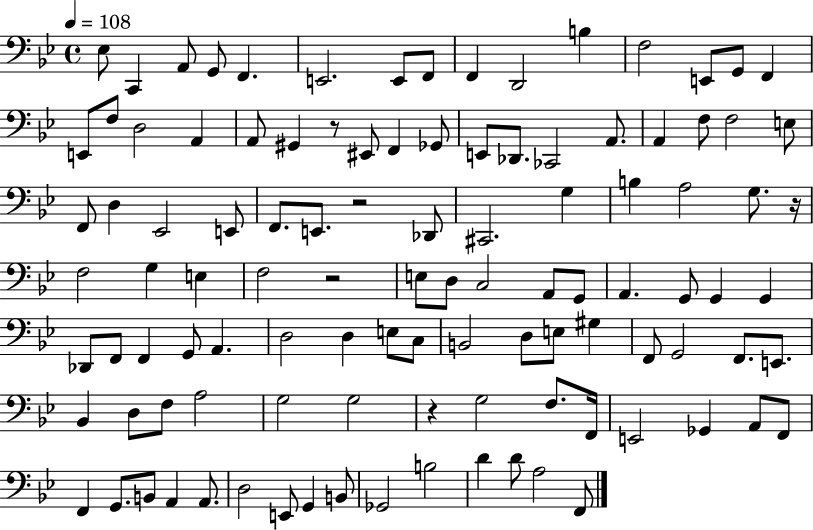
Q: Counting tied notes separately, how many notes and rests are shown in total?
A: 107